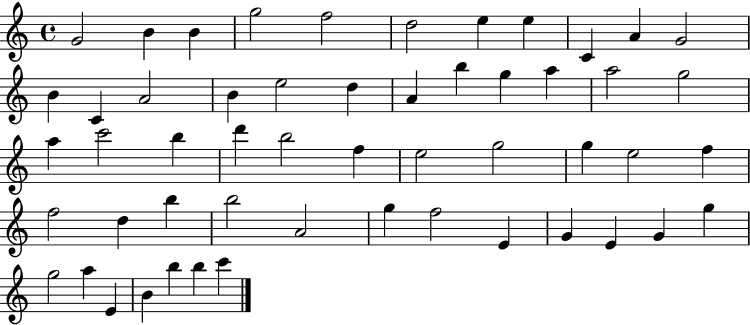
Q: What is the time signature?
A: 4/4